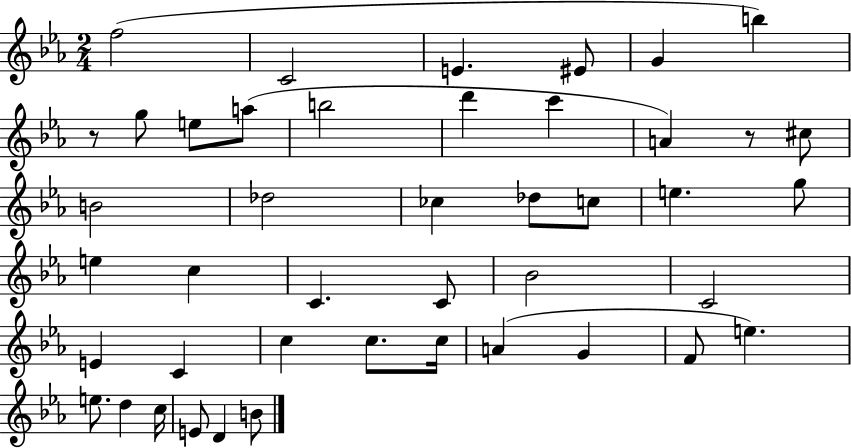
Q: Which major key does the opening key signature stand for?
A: Eb major